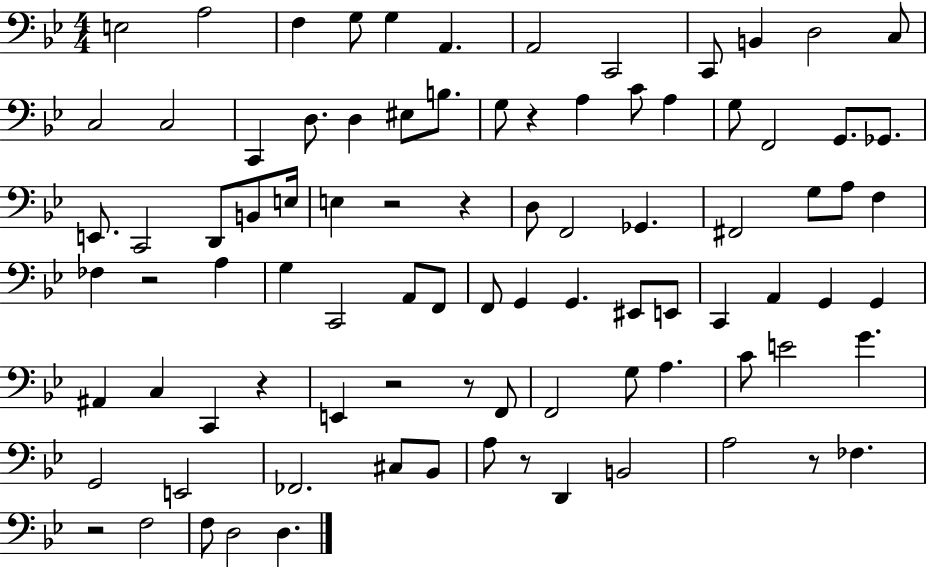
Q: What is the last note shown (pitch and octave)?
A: D3